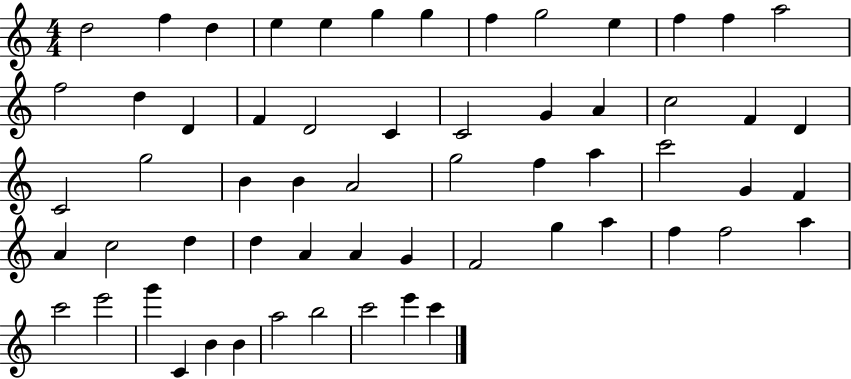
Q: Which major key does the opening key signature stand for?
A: C major